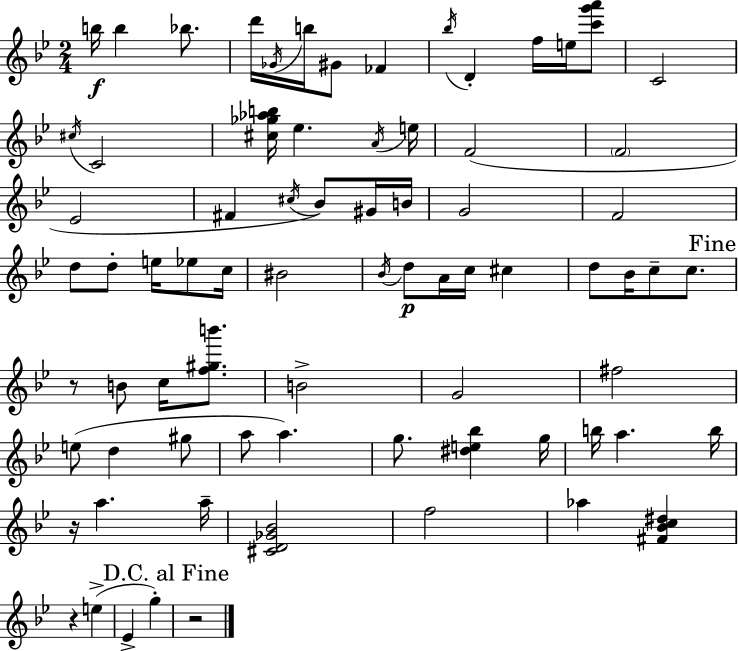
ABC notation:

X:1
T:
M:2/4
L:1/8
K:Gm
!f!=b/2 =b2 _b3/2 | d'/2 {/_G/2} =b/2 ^G _F2 | {/b/2} .D2 f/2 =e/2 [c'g'a'] | C4 |
{/^c/2} =C4 | [^c_g_a=b]/2 e3 {/=A/2} =e/2 | (F4 | F4 |
E4 | ^F2 {/^c/2} B) ^G/2 =B/2 | G4 | F4 |
d .d =e/2 _e c/2 | ^B4 | {/B/2} !p!d A/2 c/2 ^c2 | d B/2 !tenuto!c c3/2 "^Fine"|
z =B c/2 [f^g=b']3/2 | !accent!=B4 | G4 | ^f4 |
(=e d2 ^g | a a3) | g3/2 [^d=eb]2 g/2 | =b/2 a3 =b/2 |
z/2 a3 !tenuto!a/2 | [^CD_GB]4 | f4 | _a2 [^FBc^d]2 |
z2 (!accent!=e2 | !accent!E2 .g2) | z4 "^D.C. al Fine"|]